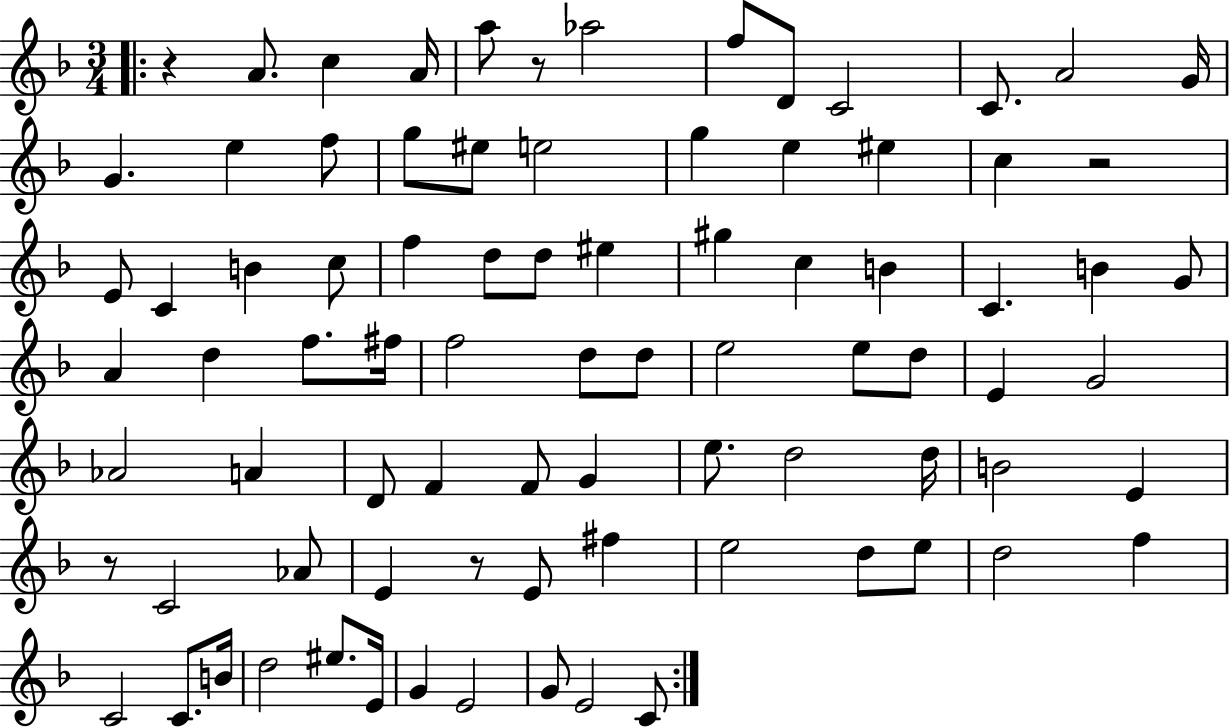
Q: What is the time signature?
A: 3/4